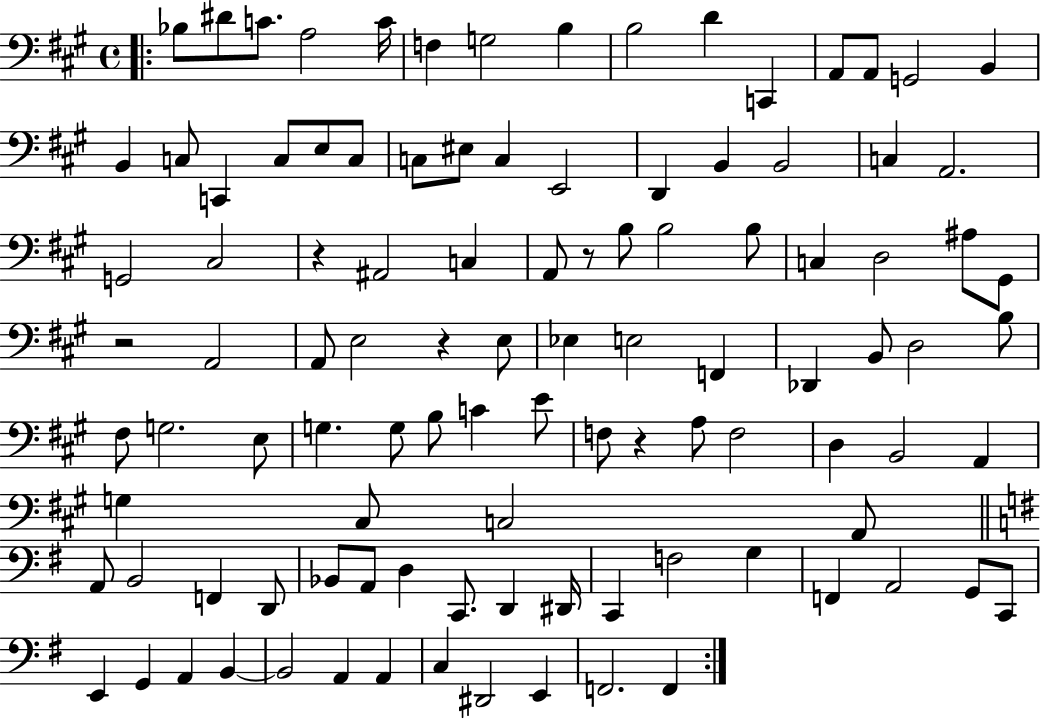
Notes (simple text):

Bb3/e D#4/e C4/e. A3/h C4/s F3/q G3/h B3/q B3/h D4/q C2/q A2/e A2/e G2/h B2/q B2/q C3/e C2/q C3/e E3/e C3/e C3/e E#3/e C3/q E2/h D2/q B2/q B2/h C3/q A2/h. G2/h C#3/h R/q A#2/h C3/q A2/e R/e B3/e B3/h B3/e C3/q D3/h A#3/e G#2/e R/h A2/h A2/e E3/h R/q E3/e Eb3/q E3/h F2/q Db2/q B2/e D3/h B3/e F#3/e G3/h. E3/e G3/q. G3/e B3/e C4/q E4/e F3/e R/q A3/e F3/h D3/q B2/h A2/q G3/q C#3/e C3/h A2/e A2/e B2/h F2/q D2/e Bb2/e A2/e D3/q C2/e. D2/q D#2/s C2/q F3/h G3/q F2/q A2/h G2/e C2/e E2/q G2/q A2/q B2/q B2/h A2/q A2/q C3/q D#2/h E2/q F2/h. F2/q